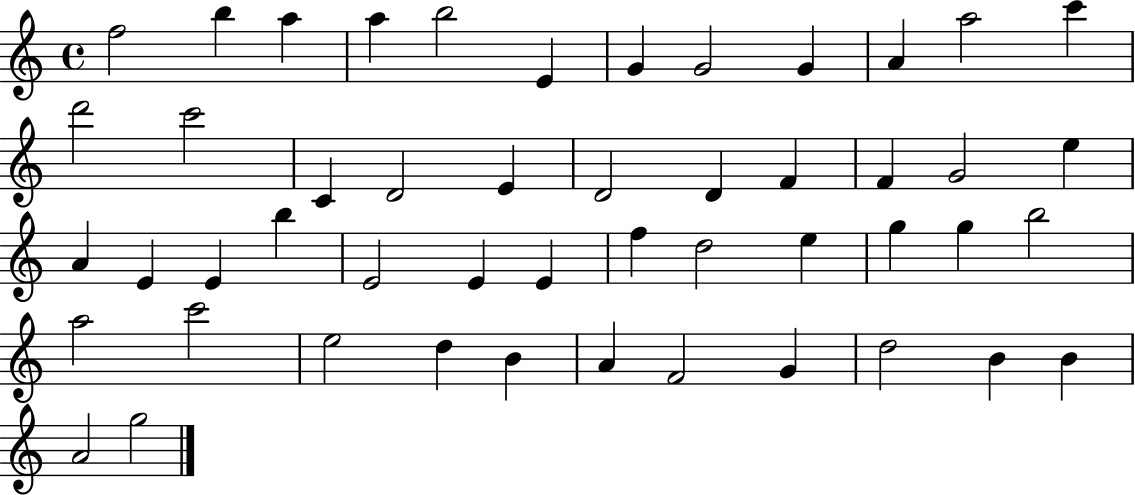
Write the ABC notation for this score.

X:1
T:
M:C
L:1/8
K:C
f4 b2 a2 | a2 b4 E2 | G2 G4 G2 | A2 a4 c'2 |
d'4 c'4 | C2 D4 E2 | D4 D2 F2 | F2 G4 e2 |
A2 E2 E2 b2 | E4 E2 E2 | f2 d4 e2 | g2 g2 b4 |
a4 c'4 | e4 d2 B2 | A2 F4 G2 | d4 B2 B2 |
A4 g4 |]